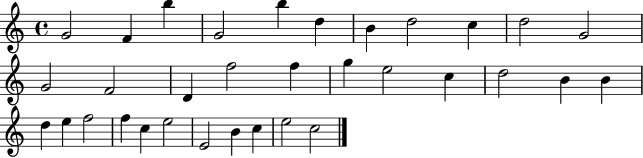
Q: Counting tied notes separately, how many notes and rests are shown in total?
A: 33